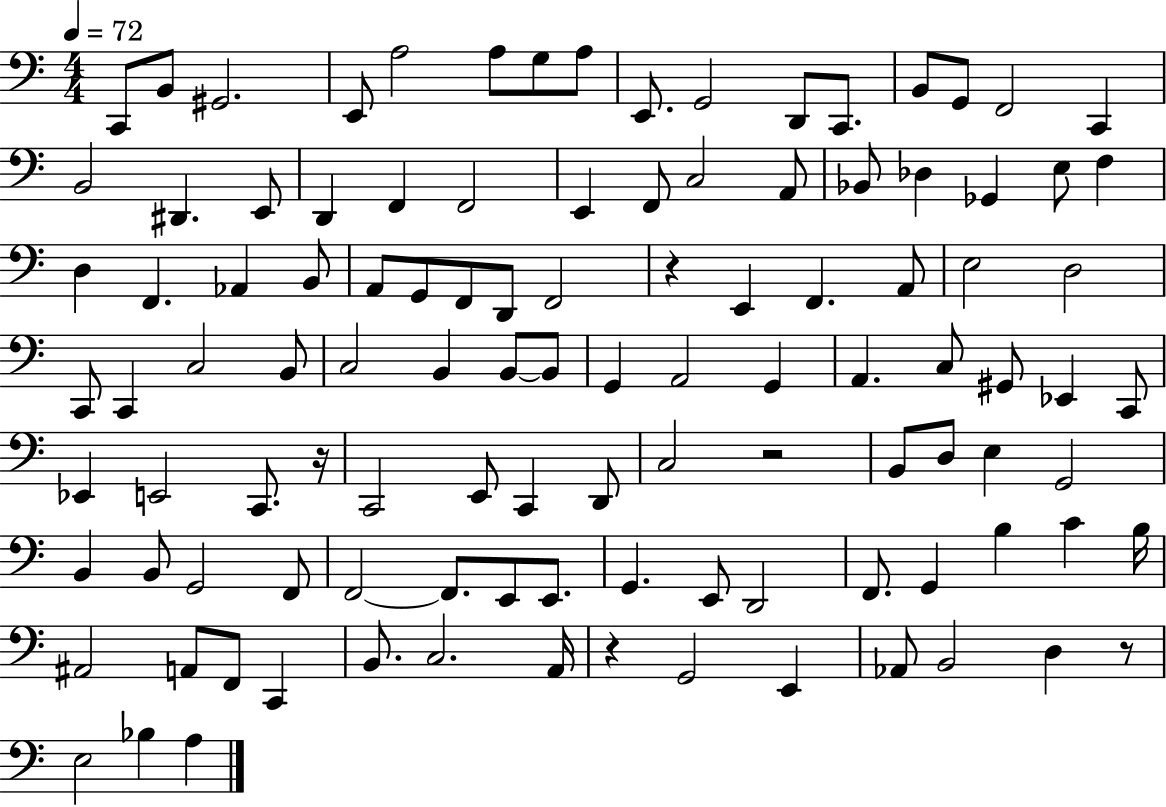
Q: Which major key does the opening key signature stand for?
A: C major